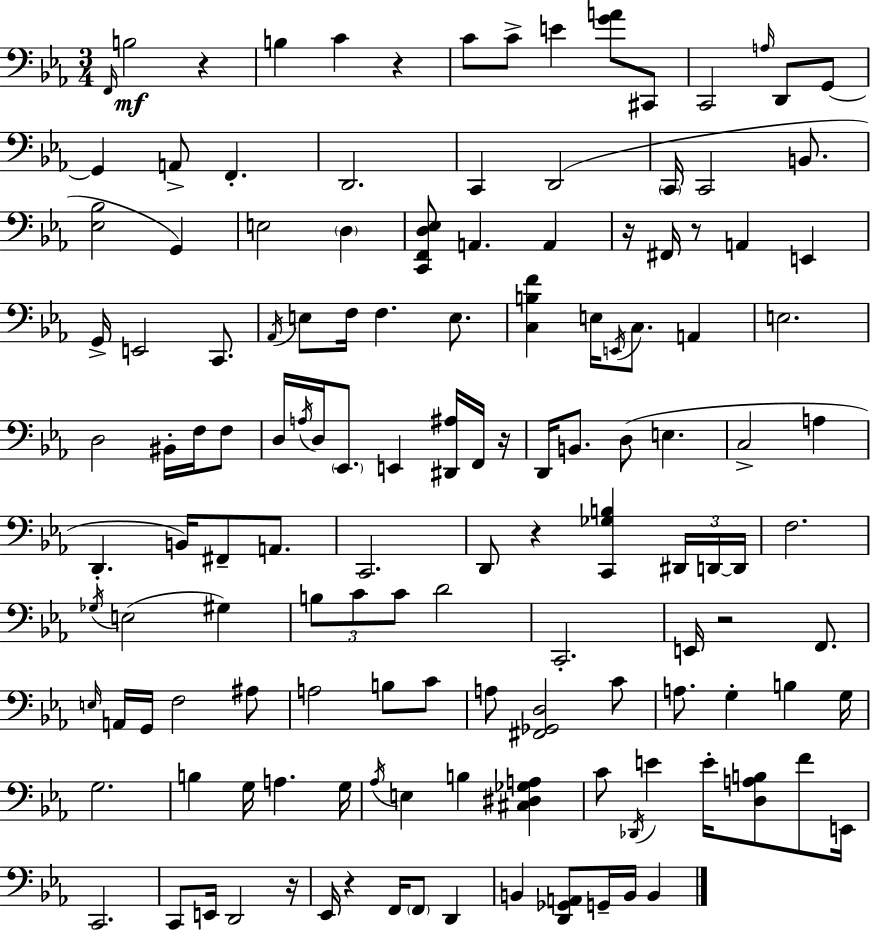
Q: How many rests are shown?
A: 9